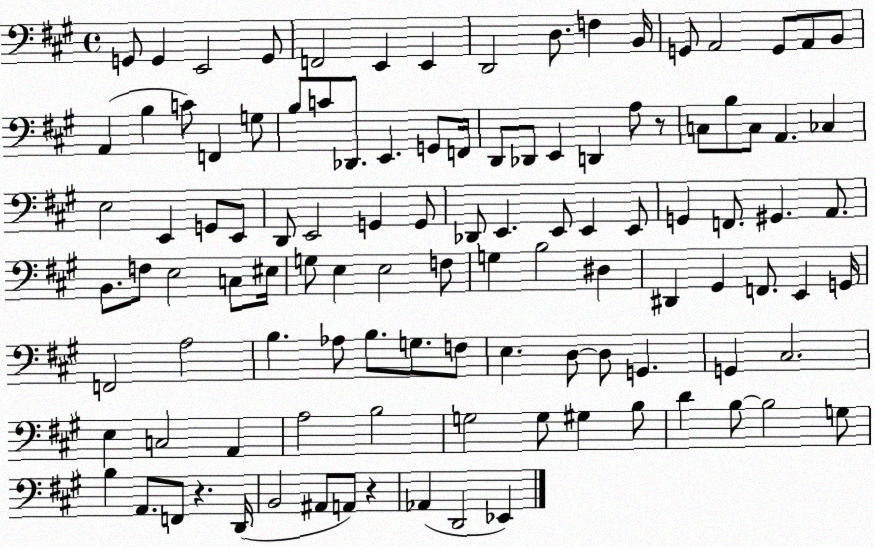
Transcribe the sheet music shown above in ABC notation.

X:1
T:
M:C
L:1/8
K:A clef=bass
=G,, =G,,2 E,,4 =G,, | =F,,4 E,,2 E,,2 | D,,4 D,3/2 =F,2 B,,/2 | =G,, A,,4 =G,, A,, B,, |
(A,,2 B,2 =C) =F,,2 =G, | B, =C _D,,3/2 E,,3 =G,, =F,,/2 | D,, _D,, E,,2 =D,,2 A, z | =C, B, =C, A,,3 _C,2 |
E,4 E,,2 =G,, E,, | D,, E,,4 =G,,2 =G,, | _D,, E,,3 E,, E,,2 E,, | =G,,2 =F,,3/2 ^G,,3 A,,3/2 |
B,,3/2 =F, E,4 =C, ^E,/2 | =G, E,2 E,4 =F, | =G,2 B,4 ^D,2 | ^D,,2 G,,2 =F,,3/2 E,,2 =G,,/2 |
=F,,4 A,4 | B,3 _A, B,3/2 =G,3/2 =F, | E,3 D,- D, =G,,3 | =G,,2 C,6 |
E,2 =C,4 A,,2 | A,4 B,4 | =G,4 =G, ^G,2 B, | D2 B,- B,4 =G, |
B,2 A,,3/2 =F,, z3 (D,,/2 | B,,4 ^A,, =A,,) z2 | (_A,,2 D,,4 _E,,2) |]